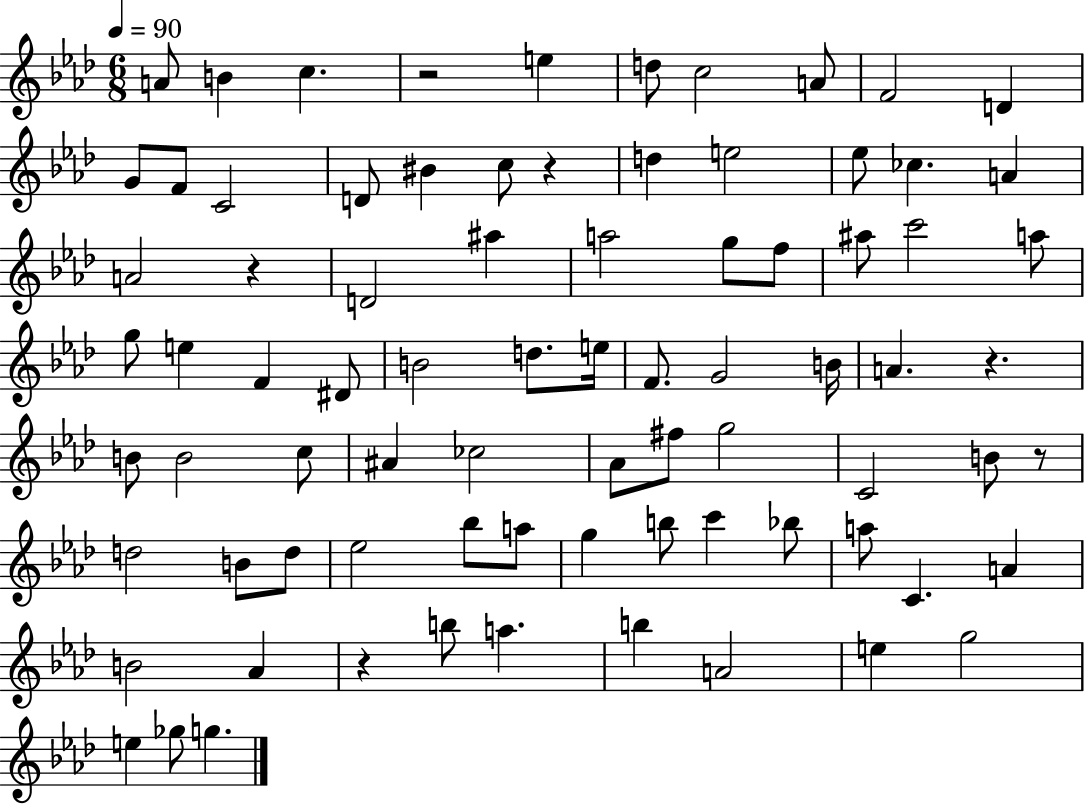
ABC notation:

X:1
T:
M:6/8
L:1/8
Q:1/4=90
K:Ab
=A =B2 c3 | z4 =e2 | =d c4 =A | F4 =D2 |
G F C4 | =D ^B2 c z2 | =d2 =e4 | e _c3 =A2 |
=A4 z2 | =D4 ^a2 | =a4 g f | ^a c'4 =a |
g =e2 F2 ^D | =B4 =d3/2 =e/2 | F3/2 G4 =B/2 | =A3 z3 |
=B =B4 c | ^A2 _c4 | A ^f g4 | C4 =B z |
=d4 =B =d | e4 b =a | g2 =b c'2 _b | =a C3 =A2 |
=B4 A2 | z2 =b =a3 | =b2 =A4 | =e2 g4 |
=e2 _g =g3 |]